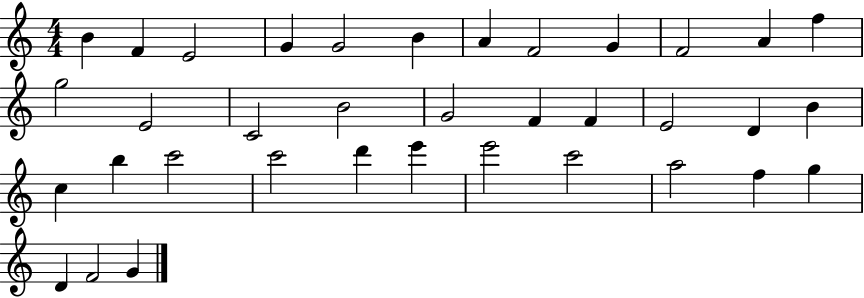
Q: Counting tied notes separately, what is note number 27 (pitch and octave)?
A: D6